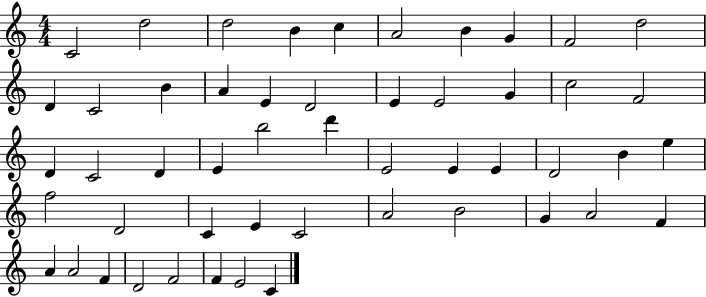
{
  \clef treble
  \numericTimeSignature
  \time 4/4
  \key c \major
  c'2 d''2 | d''2 b'4 c''4 | a'2 b'4 g'4 | f'2 d''2 | \break d'4 c'2 b'4 | a'4 e'4 d'2 | e'4 e'2 g'4 | c''2 f'2 | \break d'4 c'2 d'4 | e'4 b''2 d'''4 | e'2 e'4 e'4 | d'2 b'4 e''4 | \break f''2 d'2 | c'4 e'4 c'2 | a'2 b'2 | g'4 a'2 f'4 | \break a'4 a'2 f'4 | d'2 f'2 | f'4 e'2 c'4 | \bar "|."
}